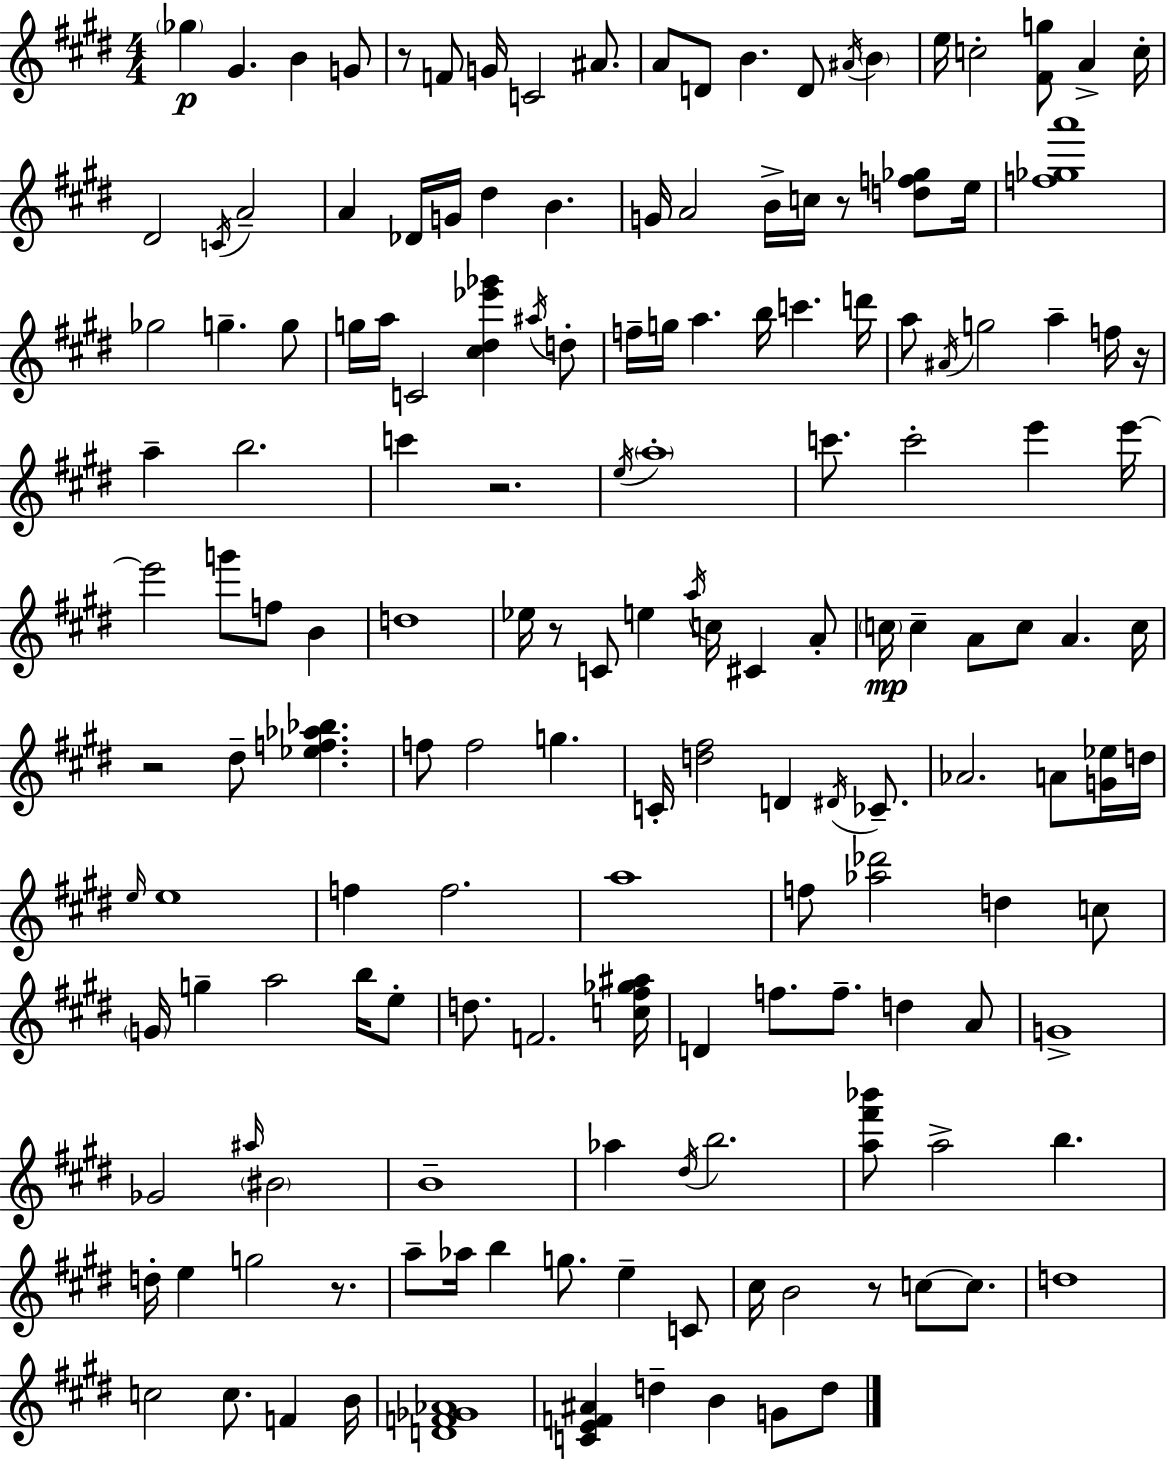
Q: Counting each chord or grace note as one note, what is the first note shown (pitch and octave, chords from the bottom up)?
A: Gb5